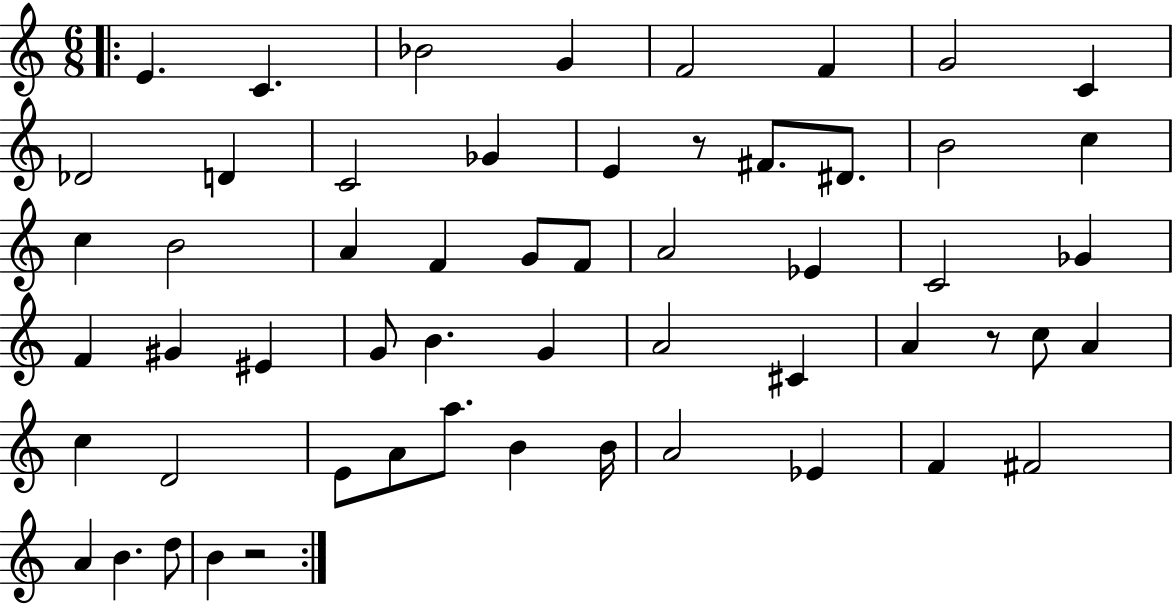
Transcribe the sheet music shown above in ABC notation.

X:1
T:
M:6/8
L:1/8
K:C
|: E3 C3 | _B4 G2 | F4 F2 | G4 C2 |
_D4 =D2 | C4 _G2 | E2 z ^F3/2 ^D3/2 | B4 c2 |
c2 B4 | A2 F2 G F | A4 _E2 | C4 _G2 |
F2 ^G2 ^E2 | G B3 G2 | A4 ^C2 | A2 z c A2 |
c2 D4 | E A a3/2 B2 B/2 | A4 _E2 | F2 ^F4 |
A2 B3 d | B2 z4 :|